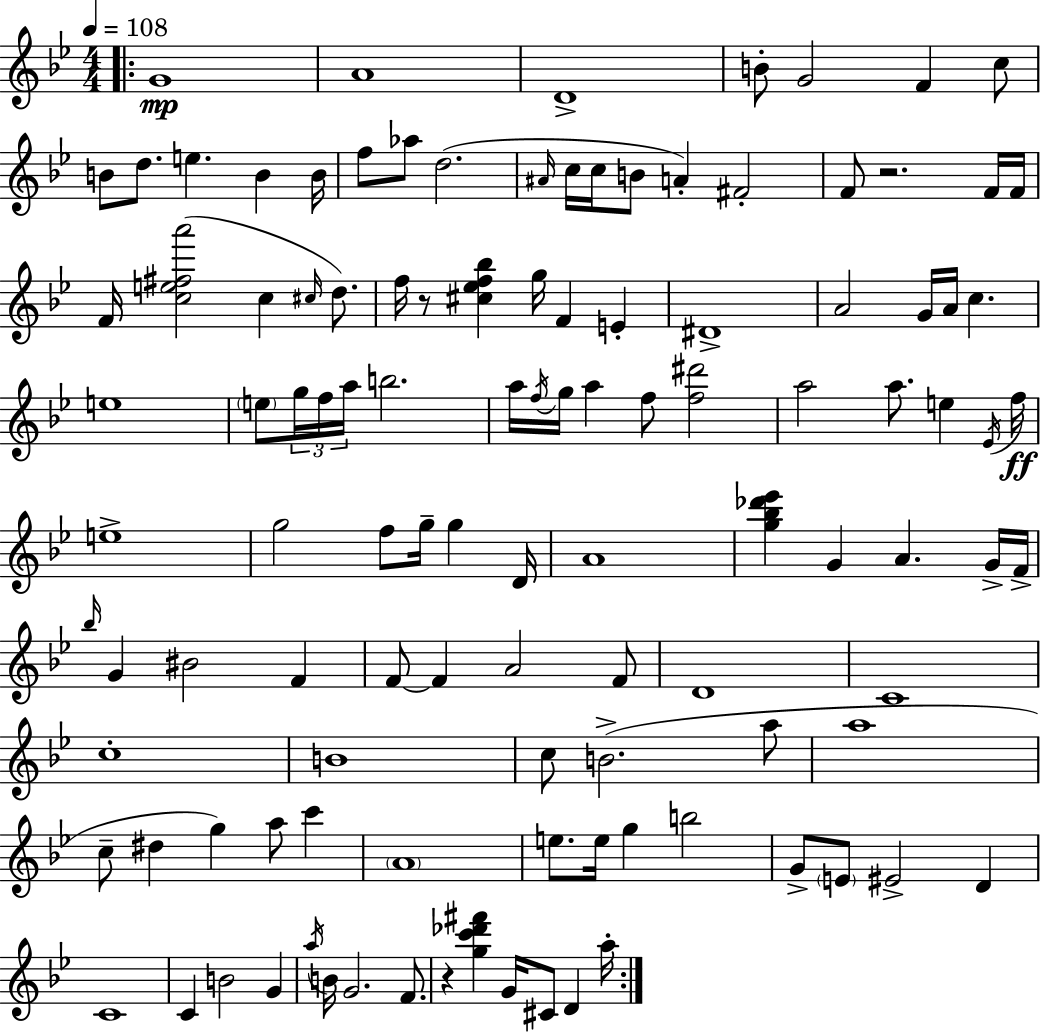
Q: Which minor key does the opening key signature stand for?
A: G minor